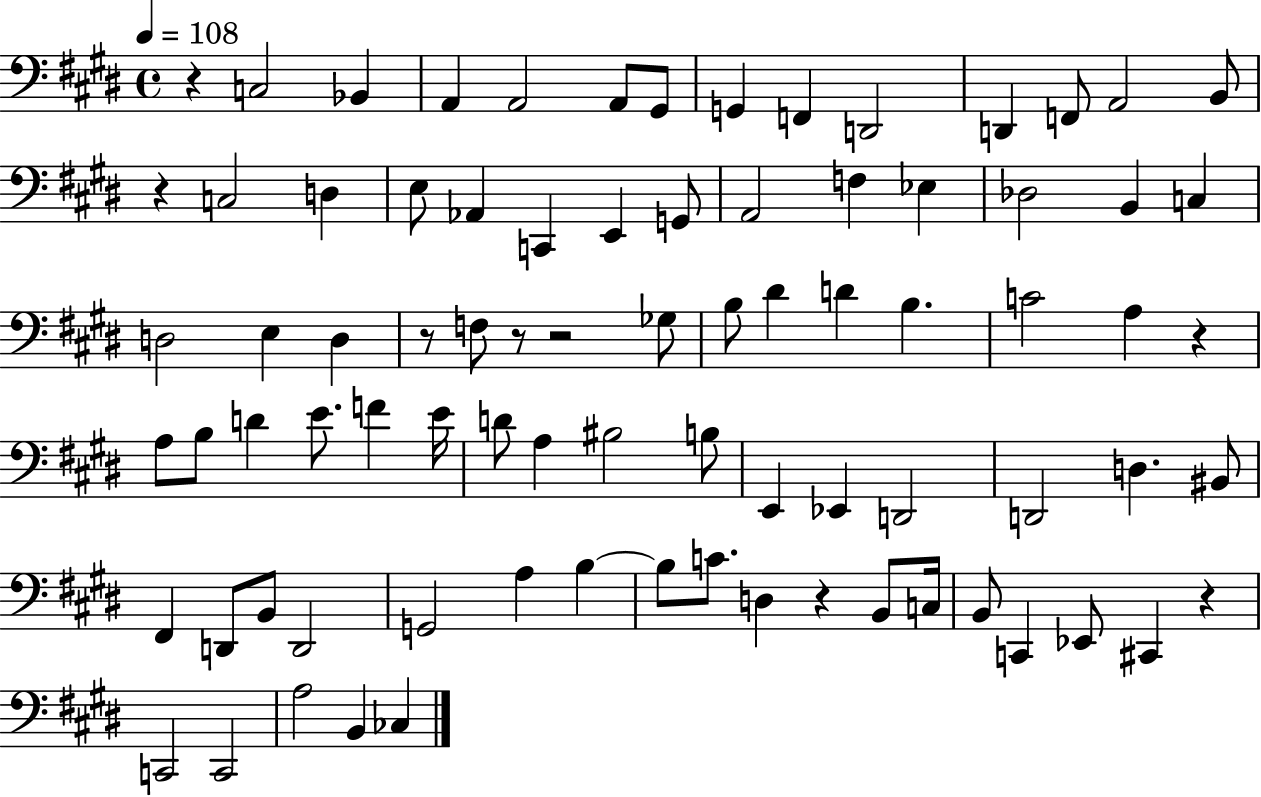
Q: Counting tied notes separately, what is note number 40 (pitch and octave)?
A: D4